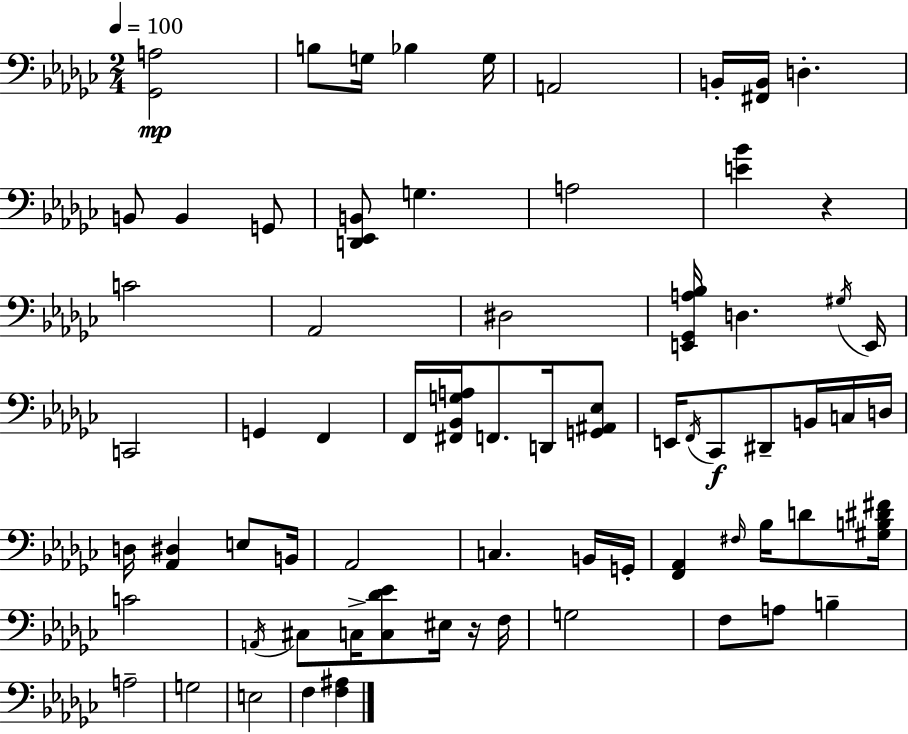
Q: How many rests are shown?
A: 2